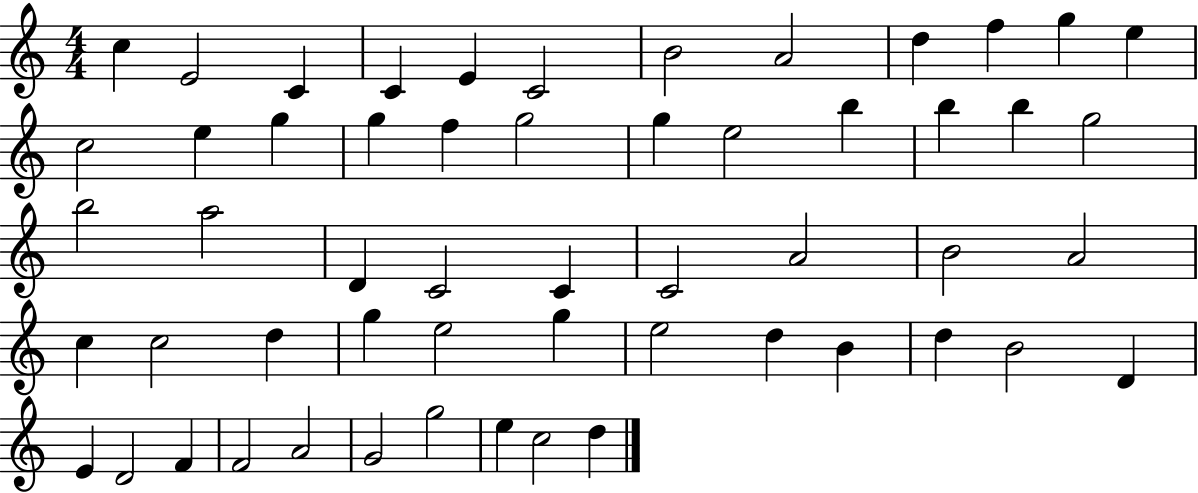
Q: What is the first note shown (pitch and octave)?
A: C5